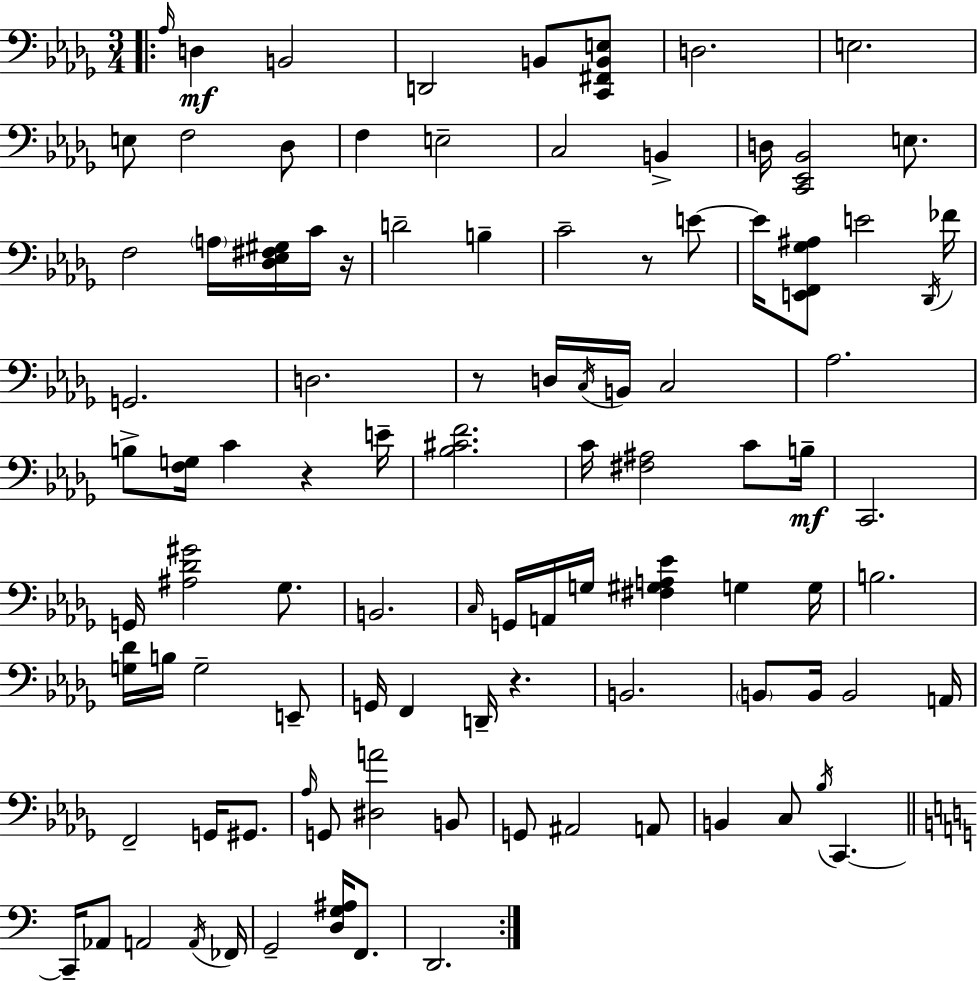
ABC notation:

X:1
T:
M:3/4
L:1/8
K:Bbm clef=bass
|: {A,/2} !mf!=D,2 =B,,4 | =D,,4 =B,, [C,,^F,,=B,,=E,] | =D,6 | =E,6 |
=E, F,4 D, | F,2 !tenuto!=E,4 | C,4 !accent!=B,,2 | =D,/2 [C,,E,,B,,]4 =E,3/2 |
F,4 =A,/2 [D,E,^F,^G,]/2 C/2 z/2 | !tenuto!=D4 !tenuto!=B,2 | !tenuto!C4 z =E- | =E/2 [=E,,F,,G,^A,] =E4 {/D,,/2} _F/2 |
=G,,6 | =D,6 | z =D,/2 {/C,/2} =B,,/2 C,4 | A,6 |
!accent!=B, [F,=G,]/2 C2 z2 !tenuto!=E/2 | [B,^CF]6 | C/2 [^F,^A,]4 C !mf!!tenuto!=B,/2 | C,,6 |
=G,,/2 [^A,D^G]4 _G,3/2 | =B,,6 | {C,/2} =G,,/2 =A,,/2 =G,/2 [^F,^G,=A,E]2 =G,2 =G,/2 | =B,6 |
[=G,D]/2 =B,/2 !tenuto!=G,4 !tenuto!=E,, | =G,,/2 F,,2 !tenuto!=D,,/2 z3 | =B,,6 | =B,, =B,,/2 =B,,4 =A,,/2 |
!tenuto!F,,4 =G,,/2 ^G,,3/2 | {A,/2} =G,, [^D,=A]4 =B,, | =G,, ^A,,4 =A,, | =B,,2 C, {/_B,/2} C,,3- ||
K:C clef=bass
!tenuto!C,,/2 _A,, =A,,4 {/=A,,/2} _F,,/2 | !tenuto!G,,4 [D,G,^A,]/2 F,,3/2 | D,,6 :|